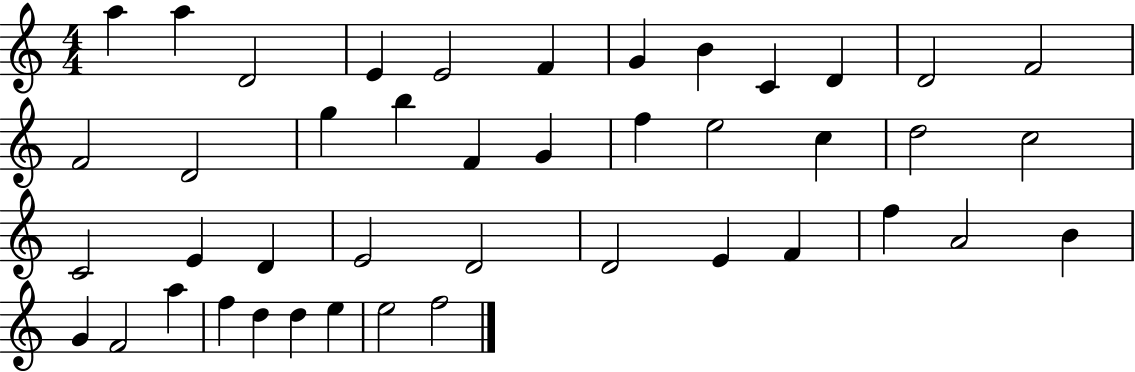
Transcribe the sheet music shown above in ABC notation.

X:1
T:
M:4/4
L:1/8
K:C
a2 a2 D4 | E2 E4 F2 | G2 B2 C2 D2 | D4 F4 |
F4 D4 | g2 b2 F2 G2 | f2 e4 c2 | d4 c4 |
C4 E2 D2 | E4 D4 | D4 E2 F2 | f2 A4 B2 |
G2 F4 a2 | f2 d2 d2 e2 | e4 f4 |]